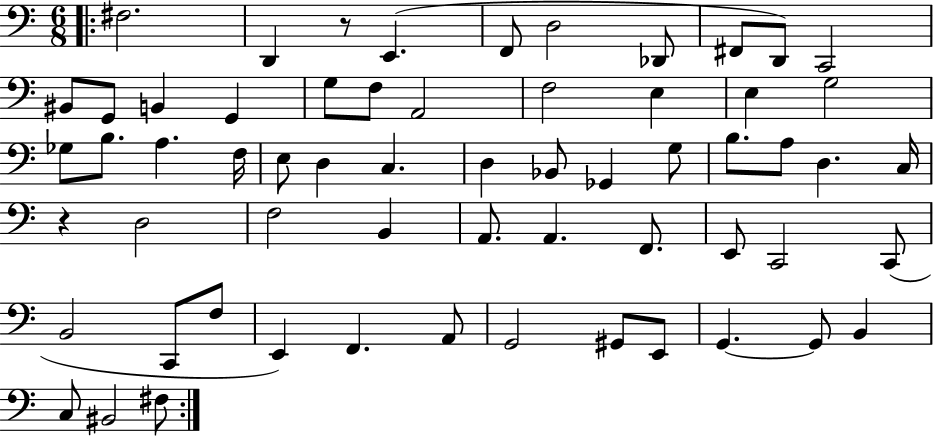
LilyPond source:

{
  \clef bass
  \numericTimeSignature
  \time 6/8
  \key c \major
  \repeat volta 2 { \bar ".|:" fis2. | d,4 r8 e,4.( | f,8 d2 des,8 | fis,8 d,8) c,2 | \break bis,8 g,8 b,4 g,4 | g8 f8 a,2 | f2 e4 | e4 g2 | \break ges8 b8. a4. f16 | e8 d4 c4. | d4 bes,8 ges,4 g8 | b8. a8 d4. c16 | \break r4 d2 | f2 b,4 | a,8. a,4. f,8. | e,8 c,2 c,8( | \break b,2 c,8 f8 | e,4) f,4. a,8 | g,2 gis,8 e,8 | g,4.~ g,8 b,4 | \break c8 bis,2 fis8 | }
}